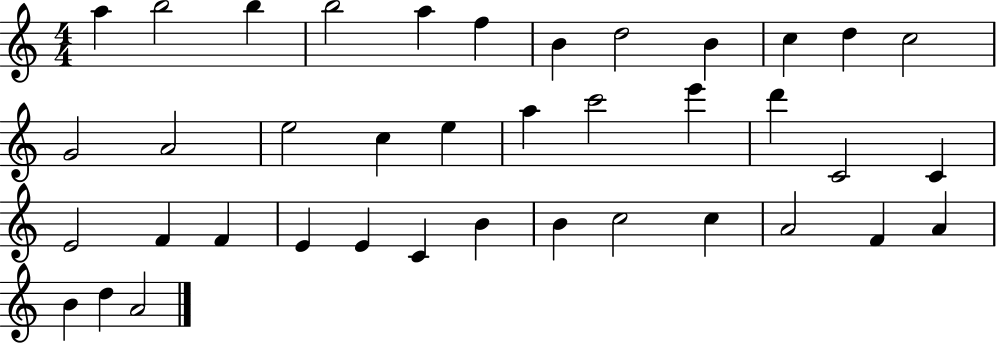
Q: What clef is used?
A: treble